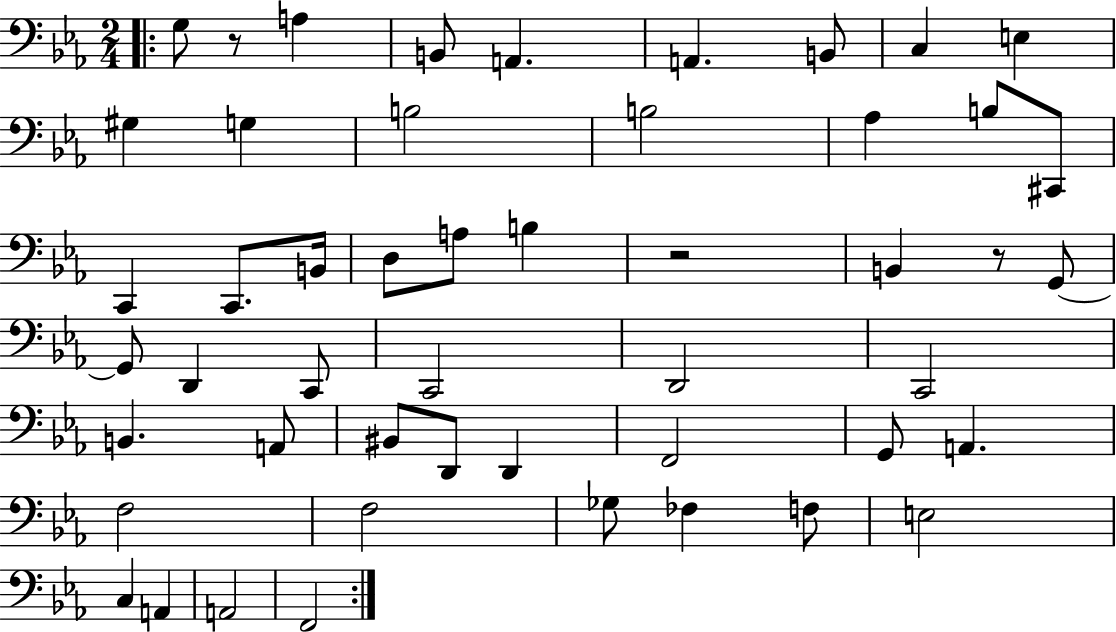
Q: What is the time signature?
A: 2/4